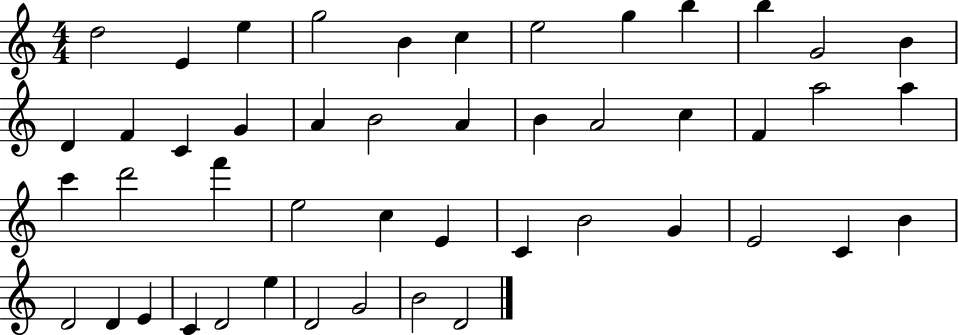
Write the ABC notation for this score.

X:1
T:
M:4/4
L:1/8
K:C
d4 E2 e2 | g4 B2 c2 | e4 g2 b2 | b2 G4 B2 |
D2 F2 C2 G2 | A2 B4 A2 | B2 A4 c2 | F2 a4 a2 |
c'2 d'4 f'2 | e4 c2 E2 | C2 B4 G2 | E4 C2 B2 |
D4 D2 E2 | C2 D4 e2 | D4 G4 | B4 D4 |]